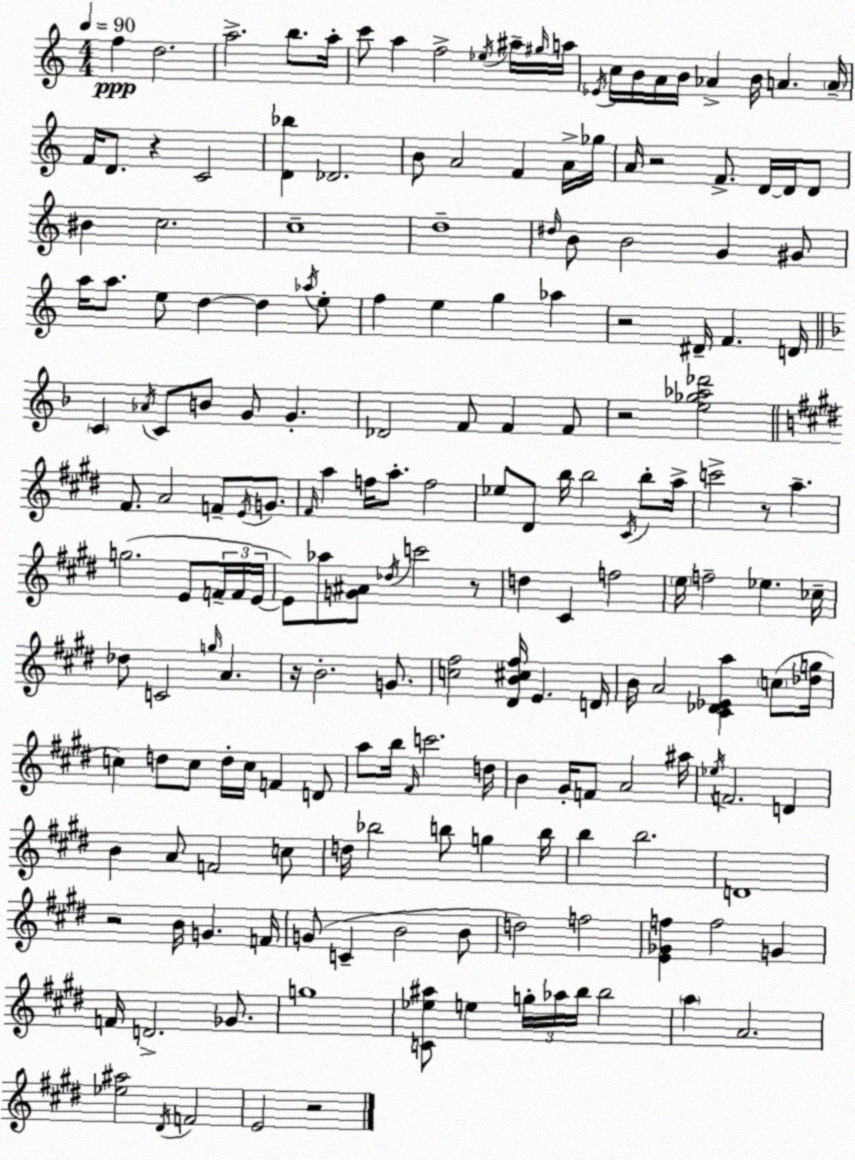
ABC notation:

X:1
T:
M:4/4
L:1/8
Q:1/4=90
K:C
!ppp!f2 d6 | !accent!a6 b3/2 .a/2 | c' a2 !accent!f4 {/_e/2} !tenuto!^a/2 {^g/2} =a/2 | {/_E/2} c/2 B/2 A/2 B/2 !accent!_A2 B/2 =A3 !tenuto!=A/2 |
F/2 D3/2 z2 C4 | [D_b]2 _D6 | B A4 F2 !accent!A/2 _g/2 | A/2 z4 !accent!F3/2 D/2- D/2 D |
^B2 c6 | !tenuto!c8 | !tenuto!d8 | {^d/2} B B4 G2 ^G |
a/2 a3/2 e d2- d2 {/_a/2} .e | f2 e2 g2 _a2 | z4 !tenuto!^D/2 F3 =D/2 ||
K:F
C2 {/_A/2} C =B G .G3 | _D4 F F2 F | z4 [e_g_a_d']4 ||
K:E
F3/2 A4 !tenuto!=F {/E/2} =G3/2 | {F/2} a2 =f/2 .a3/2 =f4 | _e D b/2 b4 {/C/2} .b !accent!a/2 | !accent!=c'4 z !tenuto!a3 |
(=g6 E (3!tenuto!=F/2 =F/2 E/2- | E) _a [=G^A] {/_d/2} =c'4 z | =d2 C2 =f4 | e/2 !tenuto!=f4 _e3 !tenuto!_c/2 |
_d =C4 {=g/2} A3 | z/2 .B6 =G3/2 | [=cf]4 [DB^cf]/2 E3 =D/2 | B/2 A4 [C_D_Ea]2 (=c [_d=g]/2 |
=c2) =d =c .=d/2 =c/2 =F2 =D | a b/2 {F/2} =c'6 =d/2 | B2 .G/2 =F A4 ^a/2 | {/_e/2} =F6 =D2 |
B2 A =F4 =c | =d/2 _b4 =b =g2 =b/2 | b2 b6 | =D8 |
z4 B/2 =G3 =F/2 | (=G !tenuto!=C2 B4 B | =d4) =f4 | [E_G=f]2 =f4 =G2 |
=F/2 !accent!=D6 _G3/2 | =g8 | [=C_e^a] =e2 (3.=g/2 _a/2 b/2 b4 | a2 A6 |
[_e^a]4 {/D/2} =F4 | E4 z4 |]